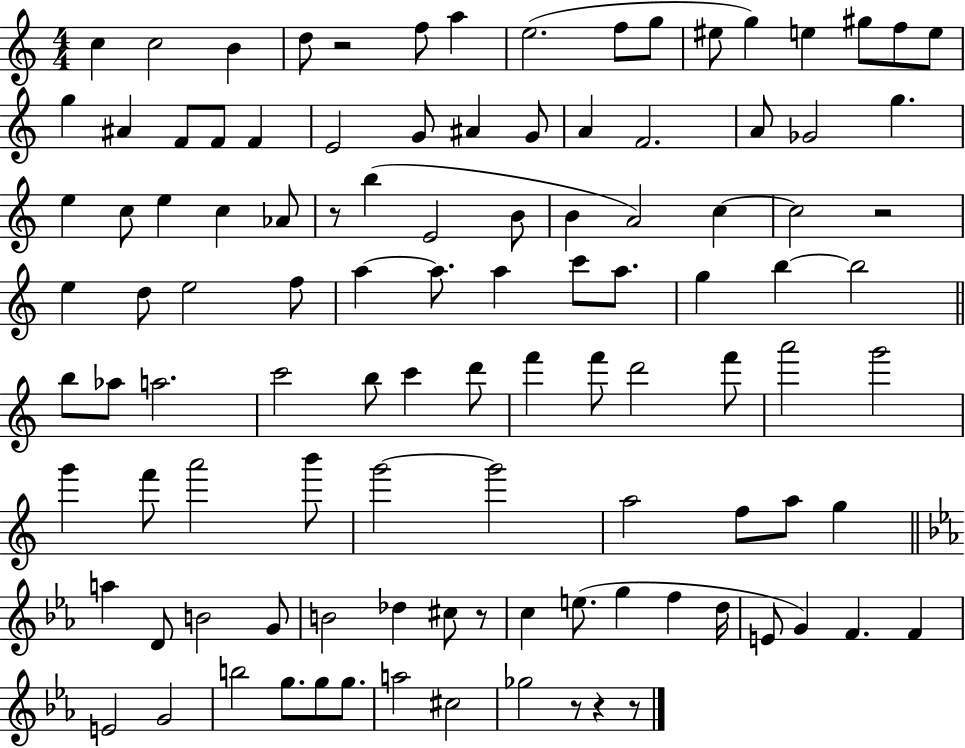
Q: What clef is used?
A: treble